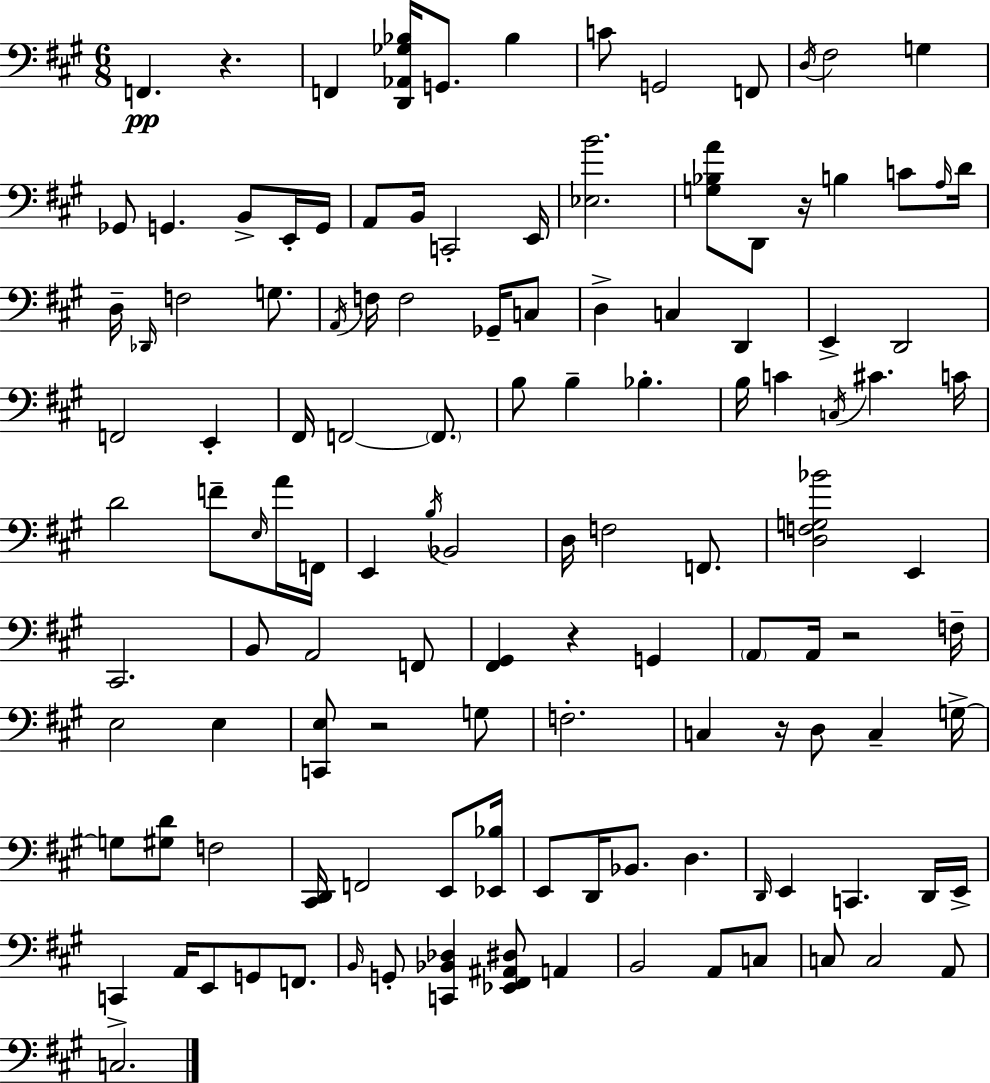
X:1
T:
M:6/8
L:1/8
K:A clef=bass
!pp!=F,,3 z3 | =F,,2 [D,,_A,,_G,_B,]/2 =G,,3/2 _B,2 | =C =G,,4 =F,, | {/D,/2} F,4 =G,2 |
_G,, =G,,3 !accent!B,, .E,,/2 =G,,/2 | A,, B,,/2 .=C,,4 E,,/2 | [_E,B]6 | [=G,_B,A] D,, z/2 =B,2 =C {A,/2} D/2 |
!tenuto!D,/2 {_D,,/2} =F,4 =G,3/2 | {/A,,/2} =F,/2 =F,4 !tenuto!_G,,/2 =C, | !accent!D,2 =C,2 D,,2 | !accent!E,,2 D,,4 |
=F,,4 .E,,2 | F,,/2 =F,,4- =F,,3/2 | B, !tenuto!B,2 ._B,3 | B,/2 =C2 {/=C,/2} ^C3 =C/2 |
D4 !tenuto!=F {E,/2} A/2 =F,,/2 | E,,2 {/B,/2} _B,,4 | D,/2 =F,4 =F,,3/2 | [D,=F,=G,_B]4 E,,2 |
C,,6 | B,, A,,4 =F,, | [F,,G,,]2 z2 =G,,2 | A,, A,,/2 z4 !tenuto!=F,/2 |
E,4 E,2 | [=C,,E,] z4 =G, | .=F,6 | =C,2 z/2 D, !tenuto!=C,2 !accent!=G,/2- |
=G, [^G,D] =F,4 | [C,,D,,]/2 =F,,4 E,, [_E,,_B,]/2 | E,, D,,/2 _B,,3/2 D,3 | {D,,/2} E,,2 =C,,3 D,,/2 !accent!E,,/2 |
!accent!=C,,2 A,,/2 E,, =G,, =F,,3/2 | {B,,/2} .=G,, [=C,,_B,,_D,]2 [_E,,F,,^A,,^D,] =A,,2 | B,,4 A,, =C, | =C, =C,4 A,, |
=C,6 |]